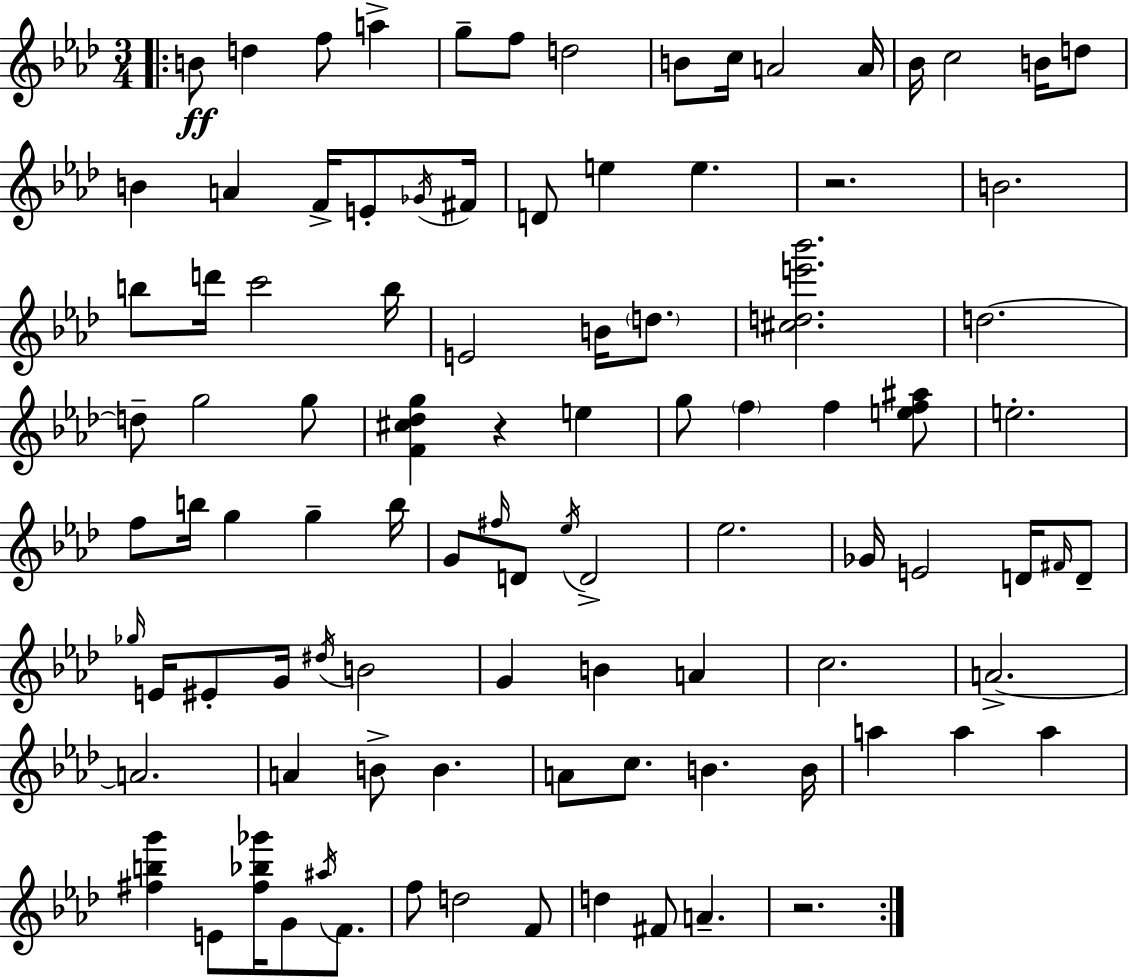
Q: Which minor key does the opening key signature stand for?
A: F minor